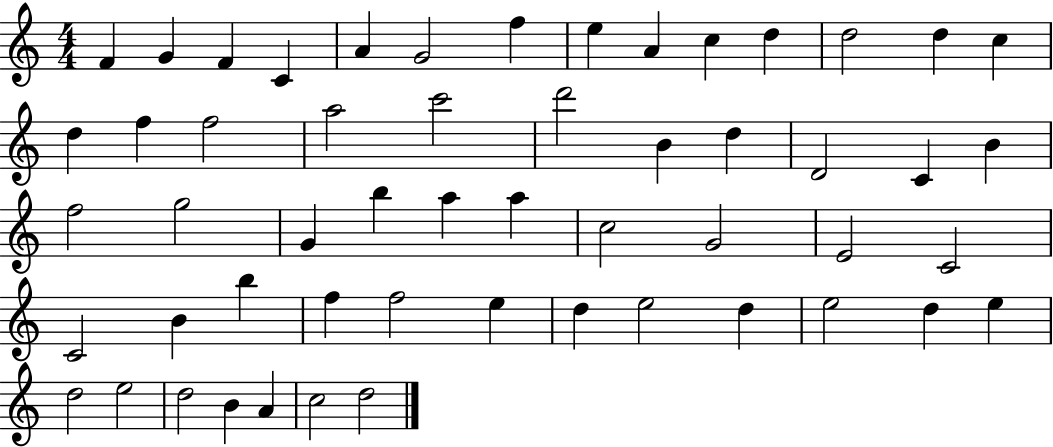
{
  \clef treble
  \numericTimeSignature
  \time 4/4
  \key c \major
  f'4 g'4 f'4 c'4 | a'4 g'2 f''4 | e''4 a'4 c''4 d''4 | d''2 d''4 c''4 | \break d''4 f''4 f''2 | a''2 c'''2 | d'''2 b'4 d''4 | d'2 c'4 b'4 | \break f''2 g''2 | g'4 b''4 a''4 a''4 | c''2 g'2 | e'2 c'2 | \break c'2 b'4 b''4 | f''4 f''2 e''4 | d''4 e''2 d''4 | e''2 d''4 e''4 | \break d''2 e''2 | d''2 b'4 a'4 | c''2 d''2 | \bar "|."
}